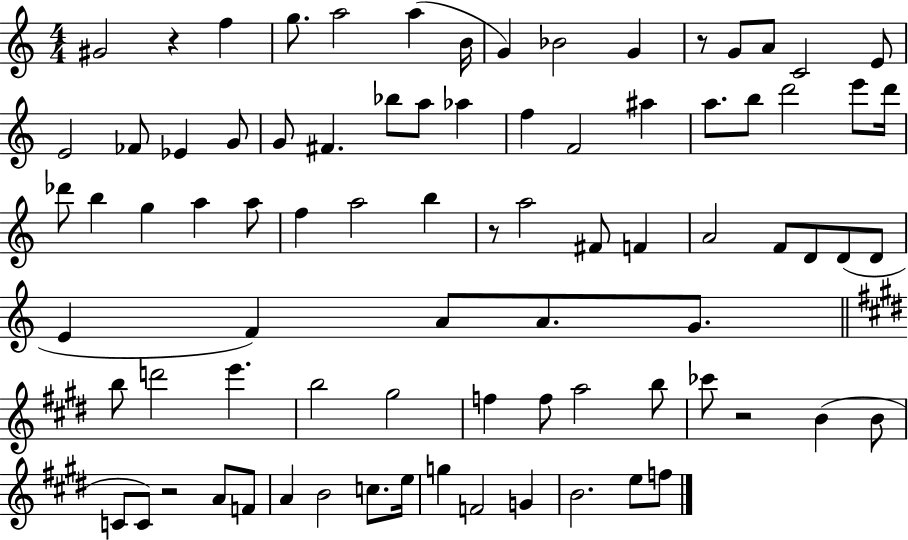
{
  \clef treble
  \numericTimeSignature
  \time 4/4
  \key c \major
  gis'2 r4 f''4 | g''8. a''2 a''4( b'16 | g'4) bes'2 g'4 | r8 g'8 a'8 c'2 e'8 | \break e'2 fes'8 ees'4 g'8 | g'8 fis'4. bes''8 a''8 aes''4 | f''4 f'2 ais''4 | a''8. b''8 d'''2 e'''8 d'''16 | \break des'''8 b''4 g''4 a''4 a''8 | f''4 a''2 b''4 | r8 a''2 fis'8 f'4 | a'2 f'8 d'8 d'8( d'8 | \break e'4 f'4) a'8 a'8. g'8. | \bar "||" \break \key e \major b''8 d'''2 e'''4. | b''2 gis''2 | f''4 f''8 a''2 b''8 | ces'''8 r2 b'4( b'8 | \break c'8 c'8) r2 a'8 f'8 | a'4 b'2 c''8. e''16 | g''4 f'2 g'4 | b'2. e''8 f''8 | \break \bar "|."
}